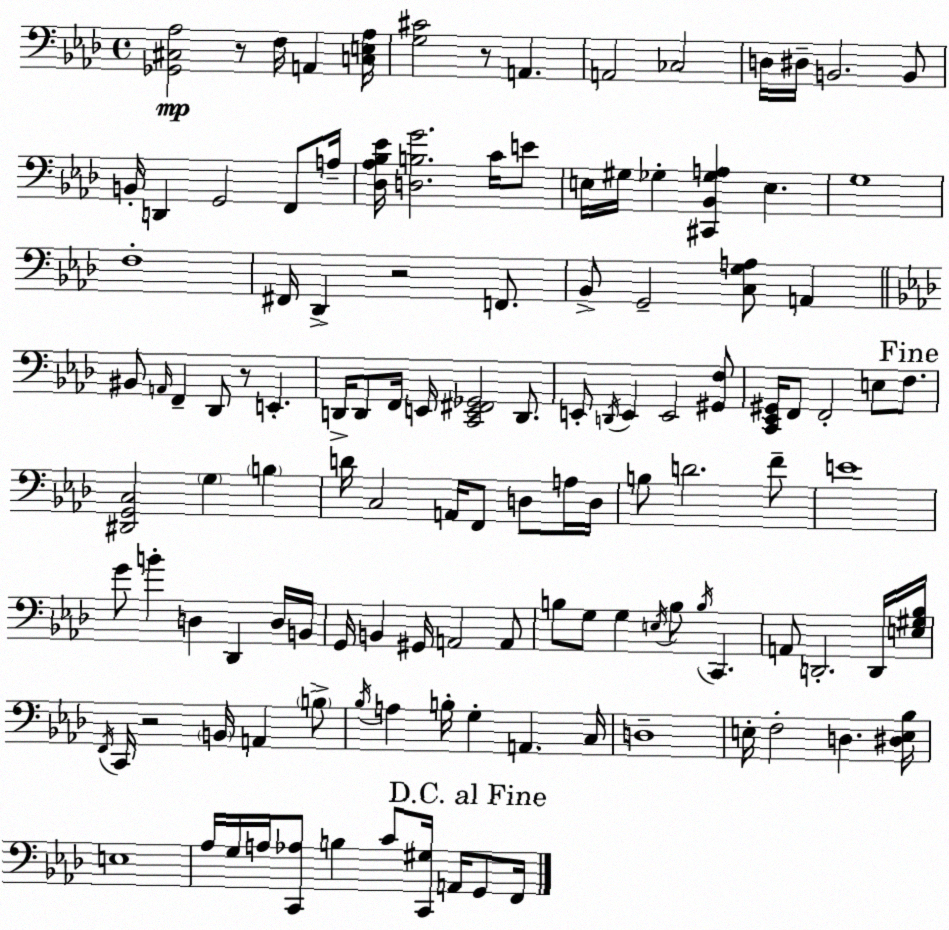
X:1
T:
M:C
L:1/8
K:Ab clef=bass
!mp![_G,,^C,A,]4 z F,/2 =A,,2 [=C,=E,_A,]/2 | [G,^C]4 z =A,,3 | =A,,4 _C,4 | =D,/2 !tenuto!^D,/2 =B,,6 =B,, |
.=B,,/2 =D,,2 G,,4 F,, !tenuto!=A,/2 | [D,A,B,E]/2 [=D,=B,G]6 C/2 =E | =E,/2 ^G,/2 ._G,2 [^C,,B,,_G,=A,]2 =E,3 | G,8 |
.F,8 | ^F,,/2 !accent!D,,2 z4 =F,,3/2 | !accent!B,, !tenuto!G,,4 [C,G,=A,] =A,,2 ||
K:Fm clef=bass
^B,, {=A,,/2} !tenuto!F,,2 D,, z .=E,,3 | !accent!=D,,/2 =D,, F,,/2 =E,,/2 [C,,=E,,^F,,_G,,]4 =D,,3/2 | .=E,, {/=D,,/2} =E,,2 =E,,4 [^G,,F,] | [C,,E,,^G,,]/2 F,, .F,,4 =E, F,3/2 "^Fine"|
[^D,,G,,C,]4 G,2 =B,2 | =D/2 C,4 =A,,/2 F,, =D, =A,/2 =D,/2 | =B, =D6 !tenuto!F | =E8 |
G .=B2 =D,2 _D,,2 =D,/2 =B,,/2 | G,,/2 =B,,2 ^G,,/2 =A,,4 =A,, | =B, G, G,2 {/=E,/2} =B, {/=B,/2} C,,3 | =A,, .=D,,6 =D,,/2 [=E,^G,B,]/2 |
{/F,,/2} C,,/2 z4 =B,,/2 =A,,2 !accent!=B, | {/B,/2} =A,2 .=B,/2 .G,2 =A,,3 C,/2 | !tenuto!=D,8 | .=E,/2 .F,4 =D,3 [^D,=E,B,]/2 |
=E,8 | A,/2 G,/2 =A,/2 [C,,_A,] =B,2 C [C,,^G,]/2 =A,,/2 =G,, F,,/2 "^D.C. al Fine"|]